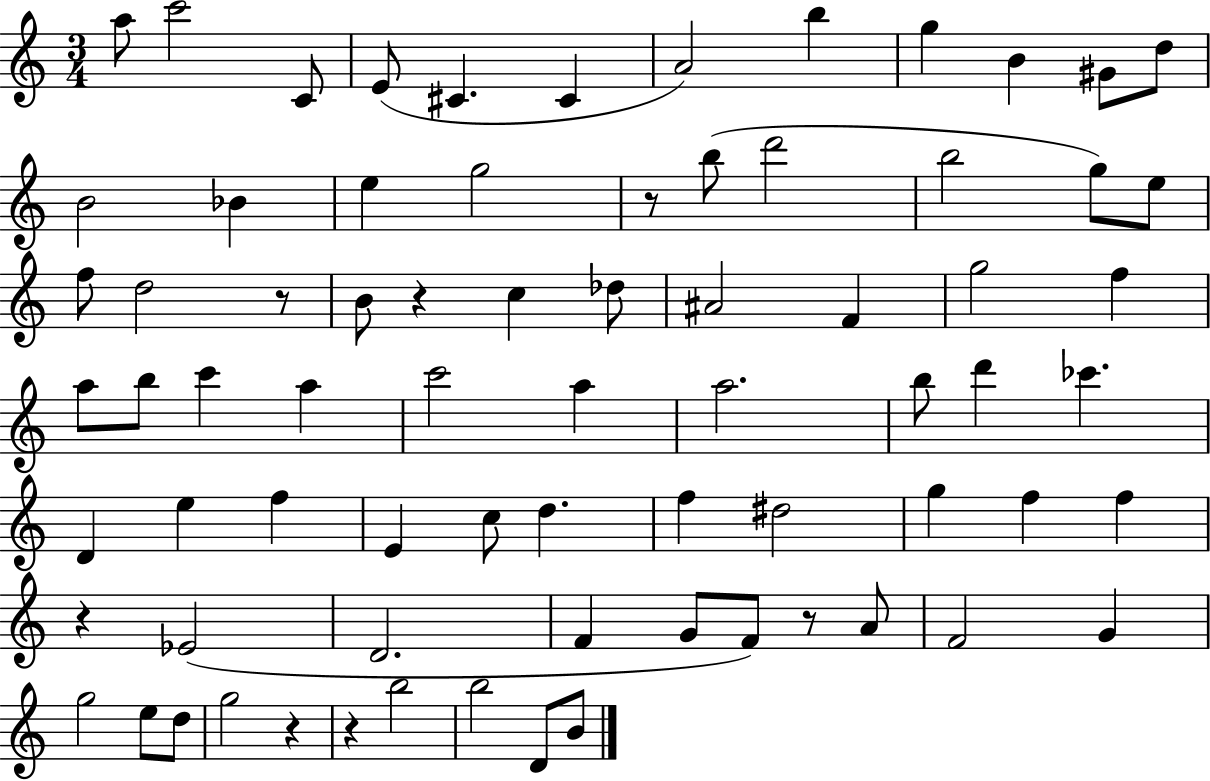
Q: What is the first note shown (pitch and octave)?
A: A5